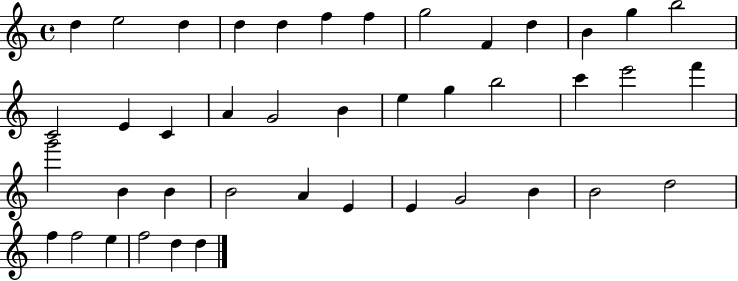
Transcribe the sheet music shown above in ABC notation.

X:1
T:
M:C
L:1/8
K:C
d2 e4 d2 | d2 d2 f2 f2 | g4 F2 d2 | B2 g2 b4 |
C4 E2 C2 | A2 G4 B2 | e2 g2 b4 | c'2 e'4 f'2 |
g'4 B2 B2 | B4 A2 E2 | E2 G4 B2 | B4 d4 |
f2 f4 e2 | f4 d2 d2 |]